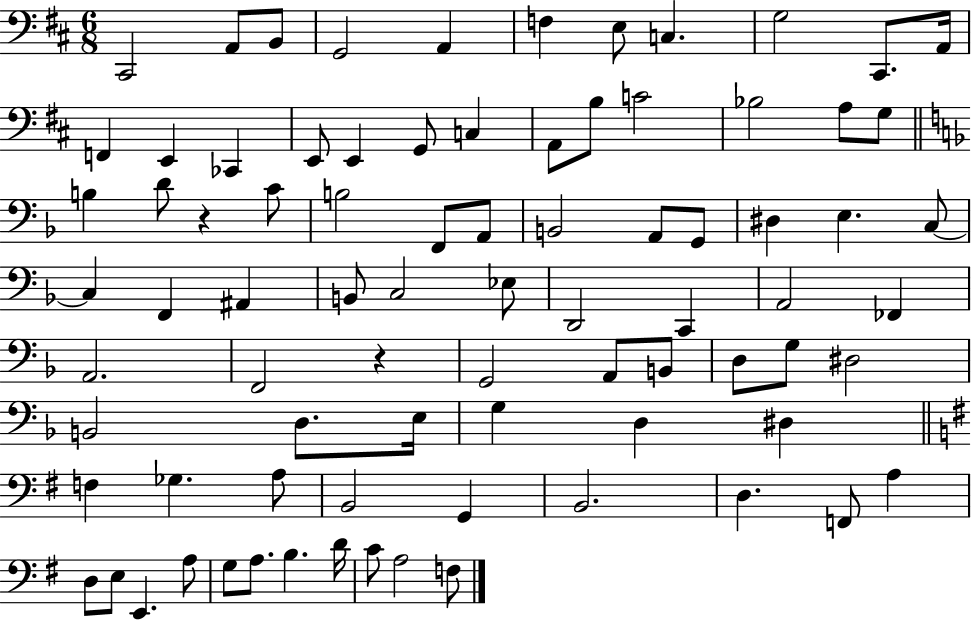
{
  \clef bass
  \numericTimeSignature
  \time 6/8
  \key d \major
  cis,2 a,8 b,8 | g,2 a,4 | f4 e8 c4. | g2 cis,8. a,16 | \break f,4 e,4 ces,4 | e,8 e,4 g,8 c4 | a,8 b8 c'2 | bes2 a8 g8 | \break \bar "||" \break \key d \minor b4 d'8 r4 c'8 | b2 f,8 a,8 | b,2 a,8 g,8 | dis4 e4. c8~ | \break c4 f,4 ais,4 | b,8 c2 ees8 | d,2 c,4 | a,2 fes,4 | \break a,2. | f,2 r4 | g,2 a,8 b,8 | d8 g8 dis2 | \break b,2 d8. e16 | g4 d4 dis4 | \bar "||" \break \key g \major f4 ges4. a8 | b,2 g,4 | b,2. | d4. f,8 a4 | \break d8 e8 e,4. a8 | g8 a8. b4. d'16 | c'8 a2 f8 | \bar "|."
}